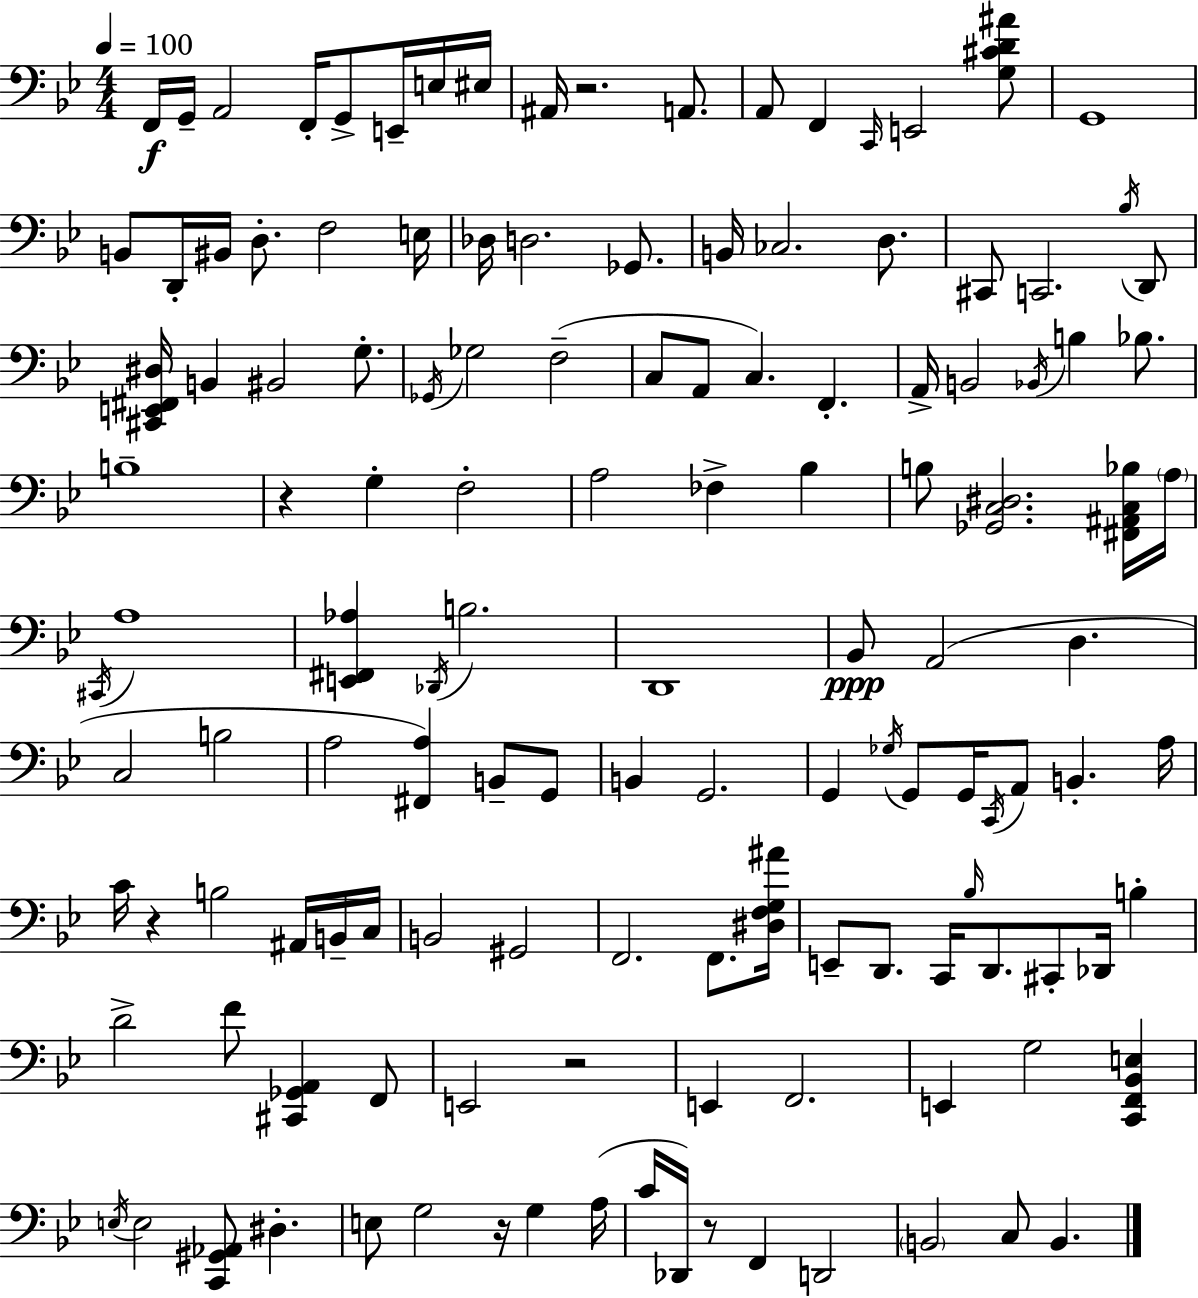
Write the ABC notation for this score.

X:1
T:
M:4/4
L:1/8
Q:1/4=100
K:Bb clef=bass
!f!F,,/2 !tenuto!G,,/2 A,,4 .F,,/2 !accent!G,, !tenuto!=E,,/2 =E,/2 ^E,/2 | ^A,,/2 z6 =A,,3/2 | A,, F,,2 {C,,/2} =E,,4 [G,^CD^A] | G,,8 |
=B,, .D,,/2 ^B,,/2 .D,3/2 F,4 =E,/2 | _D,/2 =D,6 _G,,3/2 | =B,,/2 _C,6 D,3/2 | ^C,, =C,,6 {/B,/2} D,, |
[^C,,=E,,^F,,^D,]/2 =B,,2 ^B,,4 .G,3/2 | {/_G,,/2} _G,4 (!tenuto!F,4 | C, A,, C,3) .F,,3 | !accent!A,,/2 =B,,4 {/_B,,/2} =B,2 _B,3/2 |
!tenuto!=B,8 | z2 .G,2 .F,4 | A,4 !accent!_F,2 B,2 | =B, [_G,,C,^D,]6 [^F,,^A,,C,_B,]/2 =A,/2 |
{/^C,,/2} A,8 | [=E,,^F,,_A,]2 {/_D,,/2} =B,6 | D,,8 | !ppp!B,, (A,,4 D,3 |
C,4 =B,4 | A,4 [^F,,A,]2) !tenuto!=B,, G,, | =B,,2 G,,6 | G,,2 {/_G,/2} =G,, =G,,/2 {/C,,/2} A,, .=B,,3 A,/2 |
C/2 z2 =B,4 ^A,,/2 !tenuto!=B,,/2 C,/2 | =B,,4 ^G,,4 | F,,6 F,,3/2 [^D,F,G,^A]/2 | !tenuto!=E,, D,,3/2 C,,/2 {B,/2} D,,3/2 .^C,, _D,,/2 .=B,2 |
!accent!D4 F [^C,,_G,,A,,]2 F,, | =E,,4 z4 | =E,,2 F,,6 | =E,,2 G,4 [C,,F,,B,,=E,]2 |
{/=E,/2} =E,4 [C,,^G,,_A,,] .^D,3 | =E, G,4 z/2 G,2 (A,/2 | C/2 _D,,/2) z F,,2 =D,,4 | =B,,4 C, =B,,3 |]